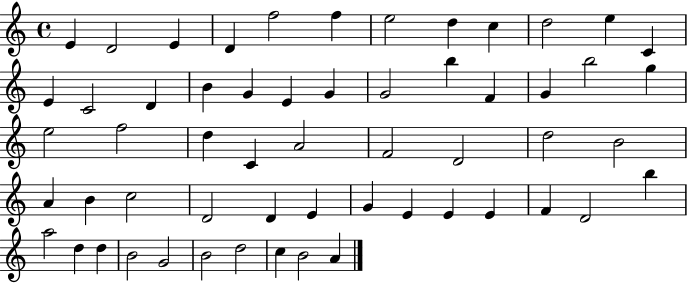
E4/q D4/h E4/q D4/q F5/h F5/q E5/h D5/q C5/q D5/h E5/q C4/q E4/q C4/h D4/q B4/q G4/q E4/q G4/q G4/h B5/q F4/q G4/q B5/h G5/q E5/h F5/h D5/q C4/q A4/h F4/h D4/h D5/h B4/h A4/q B4/q C5/h D4/h D4/q E4/q G4/q E4/q E4/q E4/q F4/q D4/h B5/q A5/h D5/q D5/q B4/h G4/h B4/h D5/h C5/q B4/h A4/q